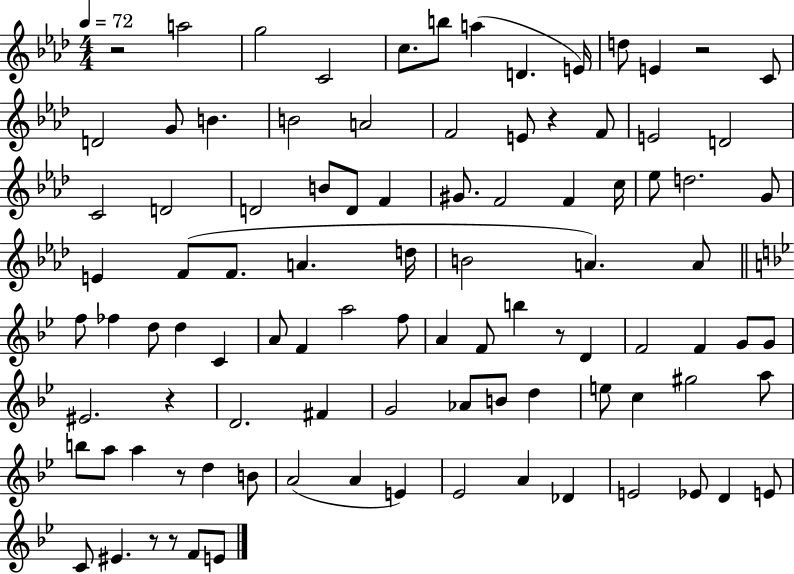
R/h A5/h G5/h C4/h C5/e. B5/e A5/q D4/q. E4/s D5/e E4/q R/h C4/e D4/h G4/e B4/q. B4/h A4/h F4/h E4/e R/q F4/e E4/h D4/h C4/h D4/h D4/h B4/e D4/e F4/q G#4/e. F4/h F4/q C5/s Eb5/e D5/h. G4/e E4/q F4/e F4/e. A4/q. D5/s B4/h A4/q. A4/e F5/e Fb5/q D5/e D5/q C4/q A4/e F4/q A5/h F5/e A4/q F4/e B5/q R/e D4/q F4/h F4/q G4/e G4/e E#4/h. R/q D4/h. F#4/q G4/h Ab4/e B4/e D5/q E5/e C5/q G#5/h A5/e B5/e A5/e A5/q R/e D5/q B4/e A4/h A4/q E4/q Eb4/h A4/q Db4/q E4/h Eb4/e D4/q E4/e C4/e E#4/q. R/e R/e F4/e E4/e